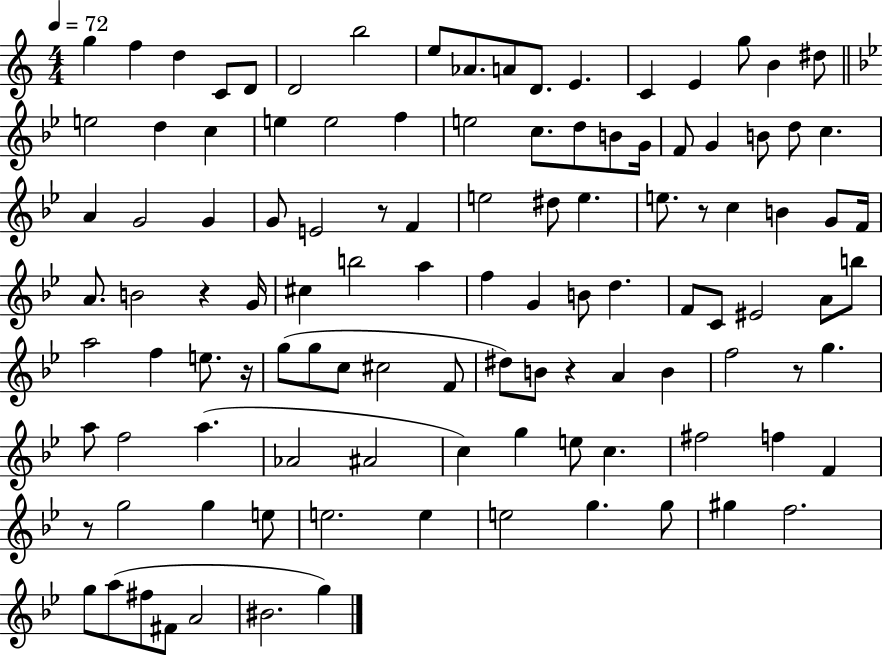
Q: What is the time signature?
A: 4/4